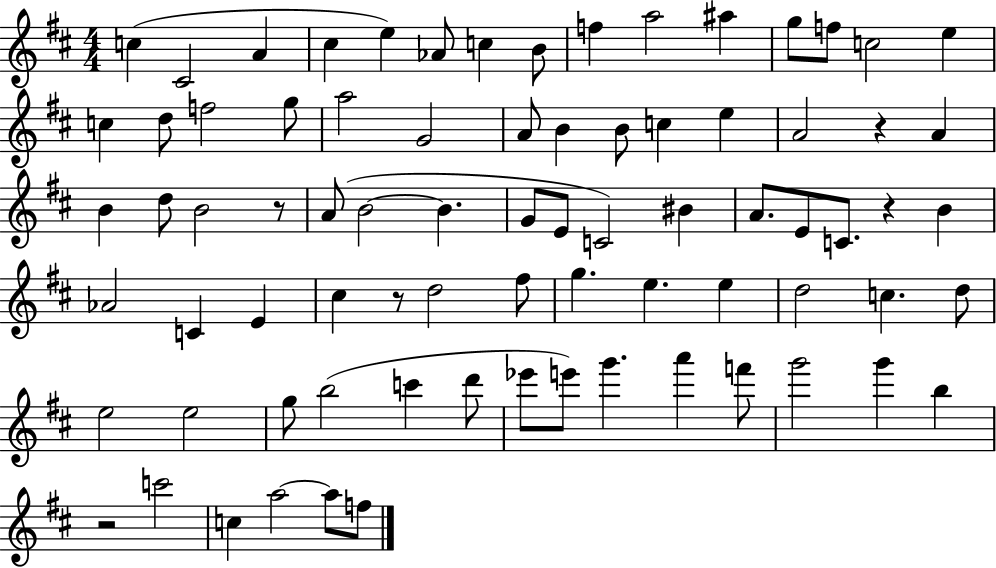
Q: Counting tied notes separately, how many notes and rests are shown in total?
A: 78